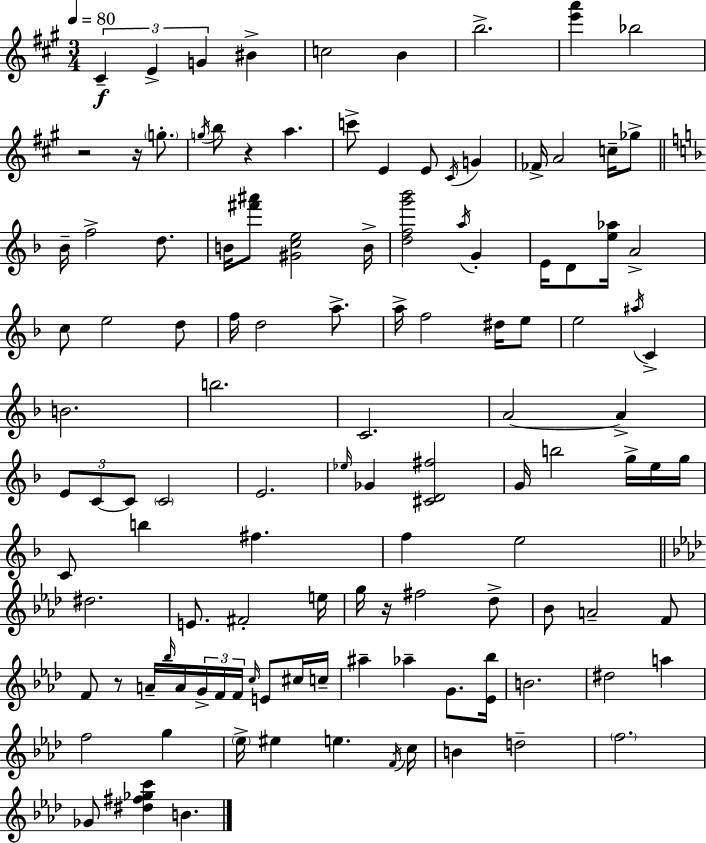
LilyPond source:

{
  \clef treble
  \numericTimeSignature
  \time 3/4
  \key a \major
  \tempo 4 = 80
  \tuplet 3/2 { cis'4--\f e'4-> g'4 } bis'4-> | c''2 b'4 | b''2.-> | <e''' a'''>4 bes''2 | \break r2 r16 \parenthesize g''8.-. | \acciaccatura { g''16 } b''8 r4 a''4. | c'''8-> e'4 e'8 \acciaccatura { cis'16 } g'4 | fes'16-> a'2 c''16-- ges''8-> | \break \bar "||" \break \key d \minor bes'16-- f''2-> d''8. | b'16 <fis''' ais'''>8 <gis' c'' e''>2 b'16-> | <d'' f'' g''' bes'''>2 \acciaccatura { a''16 } g'4-. | e'16 d'8 <e'' aes''>16 a'2-> | \break c''8 e''2 d''8 | f''16 d''2 a''8.-> | a''16-> f''2 dis''16 e''8 | e''2 \acciaccatura { ais''16 } c'4-> | \break b'2. | b''2. | c'2. | a'2~ a'4-> | \break \tuplet 3/2 { e'8 c'8~ c'8 } \parenthesize c'2 | e'2. | \grace { ees''16 } ges'4 <cis' d' fis''>2 | g'16 b''2 g''16-> e''16 g''16 | \break c'8 b''4 fis''4. | f''4 e''2 | \bar "||" \break \key f \minor dis''2. | e'8. fis'2-. e''16 | g''16 r16 fis''2 des''8-> | bes'8 a'2-- f'8 | \break f'8 r8 a'16-- \grace { bes''16 } a'16 \tuplet 3/2 { g'16-> f'16 f'16 } \grace { c''16 } e'8 cis''16 c''16-- | ais''4-- aes''4-- g'8. <ees' bes''>16 | b'2. | dis''2 a''4 | \break f''2 g''4 | \parenthesize ees''16-> eis''4 e''4. \acciaccatura { f'16 } c''16 | b'4 d''2-- | \parenthesize f''2. | \break ges'8 <dis'' fis'' ges'' c'''>4 b'4. | \bar "|."
}